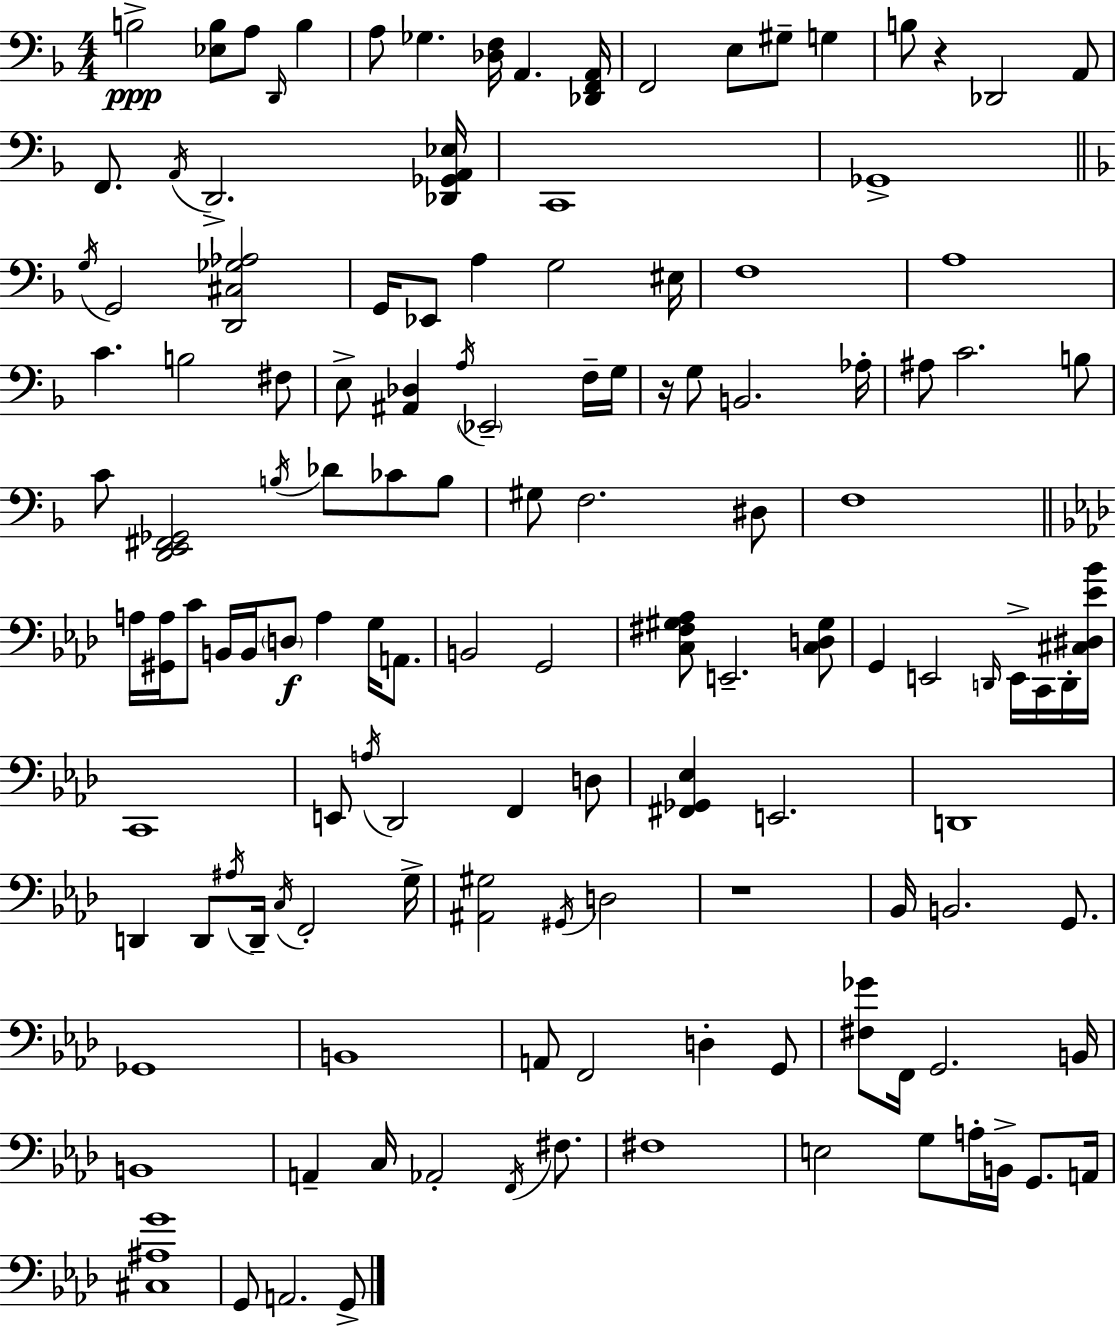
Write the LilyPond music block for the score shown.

{
  \clef bass
  \numericTimeSignature
  \time 4/4
  \key f \major
  b2->\ppp <ees b>8 a8 \grace { d,16 } b4 | a8 ges4. <des f>16 a,4. <des, f, a,>16 | f,2 e8 gis8-- g4 | b8 r4 des,2 a,8 | \break f,8. \acciaccatura { a,16 } d,2.-> <des, ges, a, ees>16 | c,1 | ges,1-> | \bar "||" \break \key f \major \acciaccatura { g16 } g,2 <d, cis ges aes>2 | g,16 ees,8 a4 g2 eis16 | f1 | a1 | \break c'4. b2 fis8 | e8-> <ais, des>4 \acciaccatura { a16 } \parenthesize ees,2-- f16-- g16 | r16 g8 b,2. aes16-. | ais8 c'2. b8 | \break c'8 <d, e, fis, ges,>2 \acciaccatura { b16 } des'8 ces'8 b8 | gis8 f2. dis8 | f1 | \bar "||" \break \key aes \major a16 <gis, a>16 c'8 b,16 b,16 \parenthesize d8\f a4 g16 a,8. | b,2 g,2 | <c fis gis aes>8 e,2.-- <c d gis>8 | g,4 e,2 \grace { d,16 } e,16-> c,16 d,16-. <cis dis ees' bes'>16 | \break c,1 | e,8 \acciaccatura { a16 } des,2 f,4 d8 | <fis, ges, ees>4 e,2. | d,1 | \break d,4 d,8 \acciaccatura { ais16 } d,16-- \acciaccatura { c16 } f,2-. g16-> | <ais, gis>2 \acciaccatura { gis,16 } d2 | r1 | bes,16 b,2. g,8. | \break ges,1 | b,1 | a,8 f,2 d4-. g,8 | <fis ges'>8 f,16 g,2. b,16 | \break b,1 | a,4-- c16 aes,2-. \acciaccatura { f,16 } fis8. | fis1 | e2 g8 a16-. b,16-> g,8. a,16 | \break <cis ais g'>1 | g,8 a,2. g,8-> | \bar "|."
}